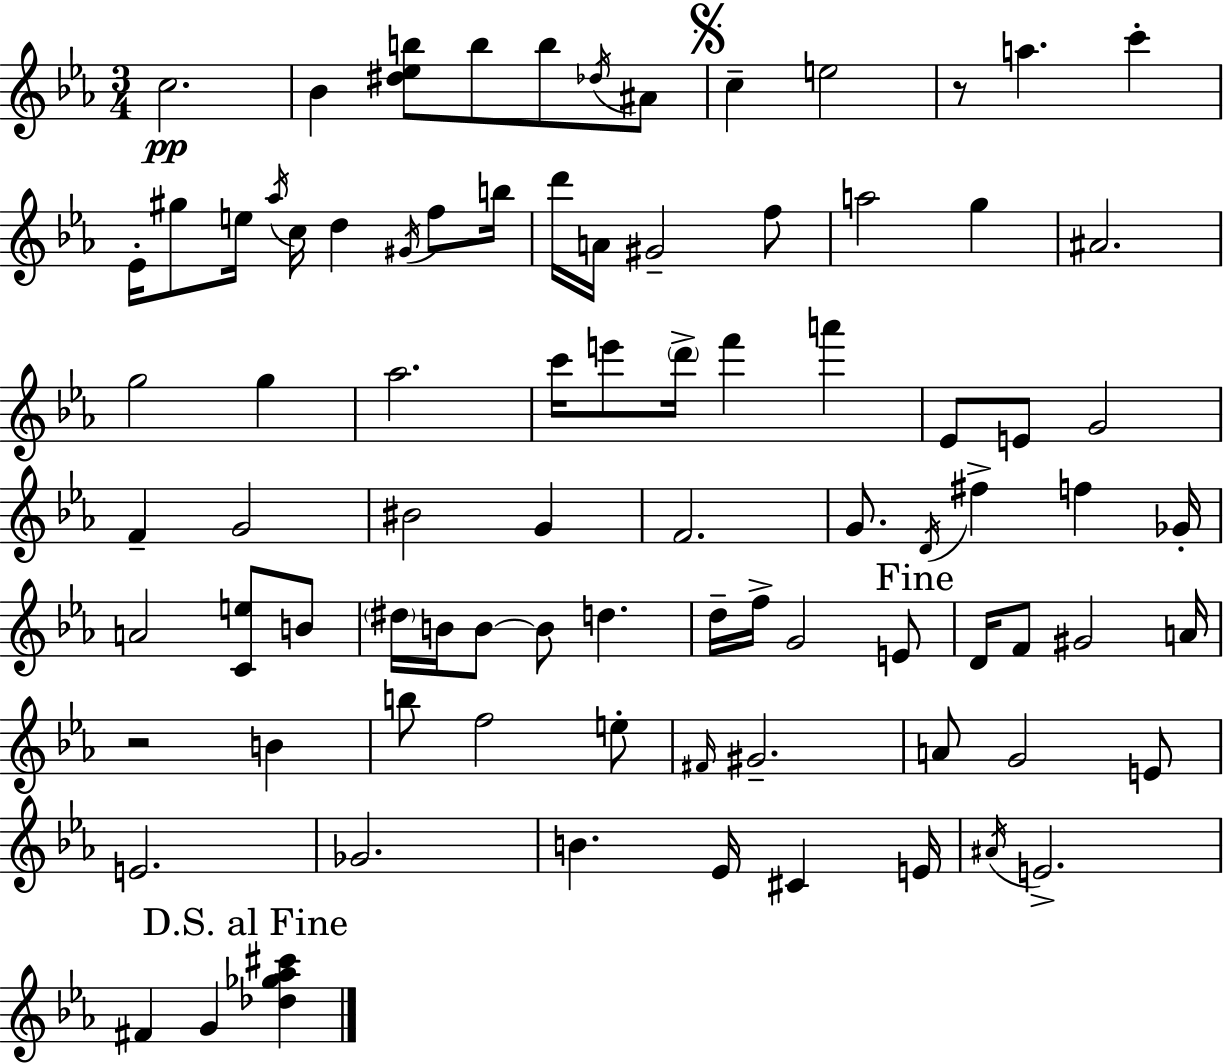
{
  \clef treble
  \numericTimeSignature
  \time 3/4
  \key ees \major
  c''2.\pp | bes'4 <dis'' ees'' b''>8 b''8 b''8 \acciaccatura { des''16 } ais'8 | \mark \markup { \musicglyph "scripts.segno" } c''4-- e''2 | r8 a''4. c'''4-. | \break ees'16-. gis''8 e''16 \acciaccatura { aes''16 } c''16 d''4 \acciaccatura { gis'16 } f''8 b''16 | d'''16 a'16 gis'2-- f''8 | a''2 g''4 | ais'2. | \break g''2 g''4 | aes''2. | c'''16 e'''8 \parenthesize d'''16-> f'''4 a'''4 | ees'8 e'8 g'2 | \break f'4-- g'2 | bis'2 g'4 | f'2. | g'8. \acciaccatura { d'16 } fis''4-> f''4 ges'16-. | \break a'2 <c' e''>8 b'8 | \parenthesize dis''16 b'16 b'8~ b'8 d''4. | d''16-- f''16-> g'2 e'8 | \once \override Score.RehearsalMark.break-visibility = #begin-of-line-invisible \once \override Score.RehearsalMark.self-alignment-X = #RIGHT \mark "Fine" d'16 f'8 gis'2 a'16 | \break r2 b'4 | b''8 f''2 e''8-. | \grace { fis'16 } gis'2.-- | a'8 g'2 e'8 | \break e'2. | ges'2. | b'4. ees'16 cis'4 e'16 | \acciaccatura { ais'16 } e'2.-> | \break fis'4 g'4 <des'' ges'' aes'' cis'''>4 | \once \override Score.RehearsalMark.break-visibility = #begin-of-line-invisible \once \override Score.RehearsalMark.self-alignment-X = #RIGHT \mark "D.S. al Fine" \bar "|."
}